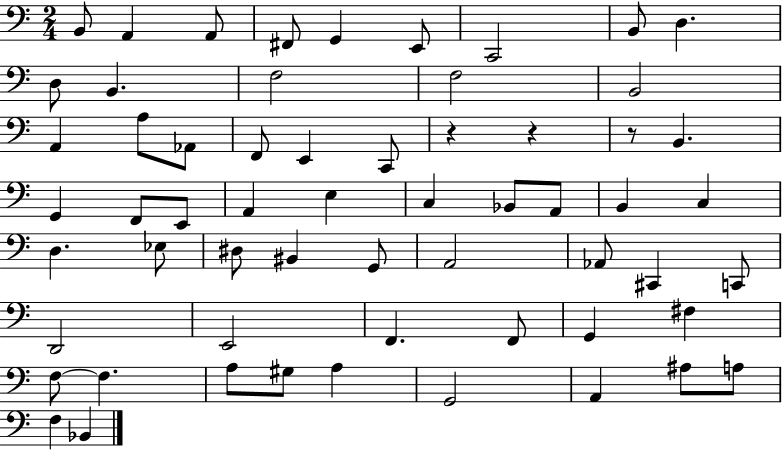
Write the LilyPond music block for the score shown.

{
  \clef bass
  \numericTimeSignature
  \time 2/4
  \key c \major
  b,8 a,4 a,8 | fis,8 g,4 e,8 | c,2 | b,8 d4. | \break d8 b,4. | f2 | f2 | b,2 | \break a,4 a8 aes,8 | f,8 e,4 c,8 | r4 r4 | r8 b,4. | \break g,4 f,8 e,8 | a,4 e4 | c4 bes,8 a,8 | b,4 c4 | \break d4. ees8 | dis8 bis,4 g,8 | a,2 | aes,8 cis,4 c,8 | \break d,2 | e,2 | f,4. f,8 | g,4 fis4 | \break f8~ f4. | a8 gis8 a4 | g,2 | a,4 ais8 a8 | \break f4 bes,4 | \bar "|."
}